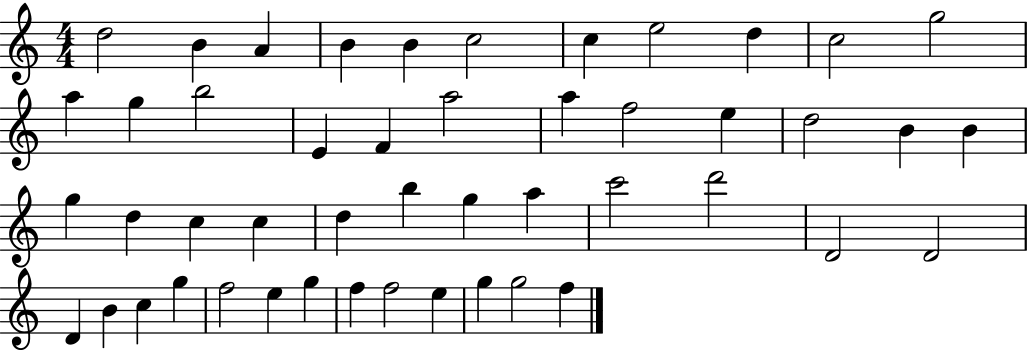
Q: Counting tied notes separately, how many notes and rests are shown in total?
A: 48